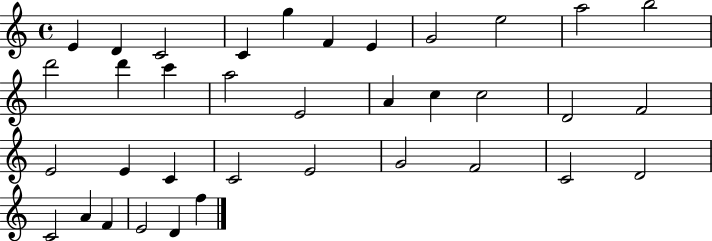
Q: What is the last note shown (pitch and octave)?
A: F5